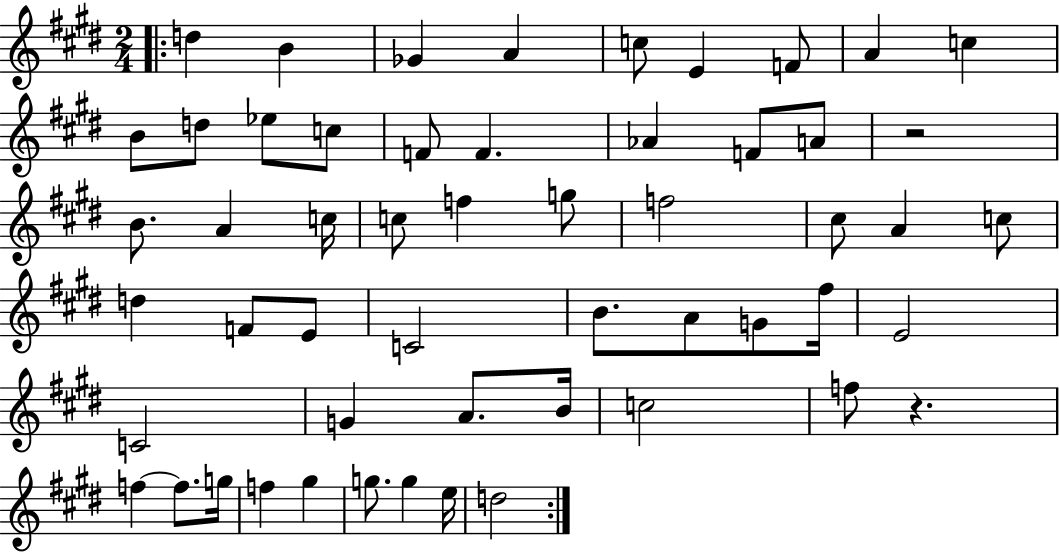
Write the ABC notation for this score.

X:1
T:
M:2/4
L:1/8
K:E
|: =d2 B2 | _G2 A2 | =c E2 =F | A2 =c2 |
B =d _e =c | =F =F3 | _A2 =F =A | z4 |
B3/2 A2 =c/2 | =c =f2 =g | =f4 | c A2 =c |
=d2 =F E | =C4 | B3/2 A =G f/2 | E4 |
=C4 | =G2 A3/2 B/2 | =c4 | =f z3 |
=f2- =f3/2 =g/2 | =f2 g2 | =g3/2 =g2 e/2 | =d4 :|